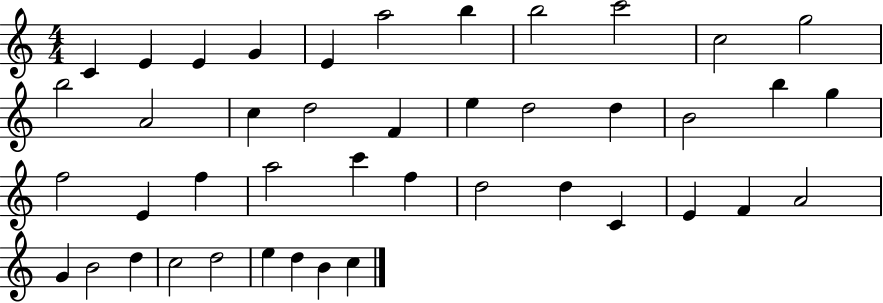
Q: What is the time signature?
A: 4/4